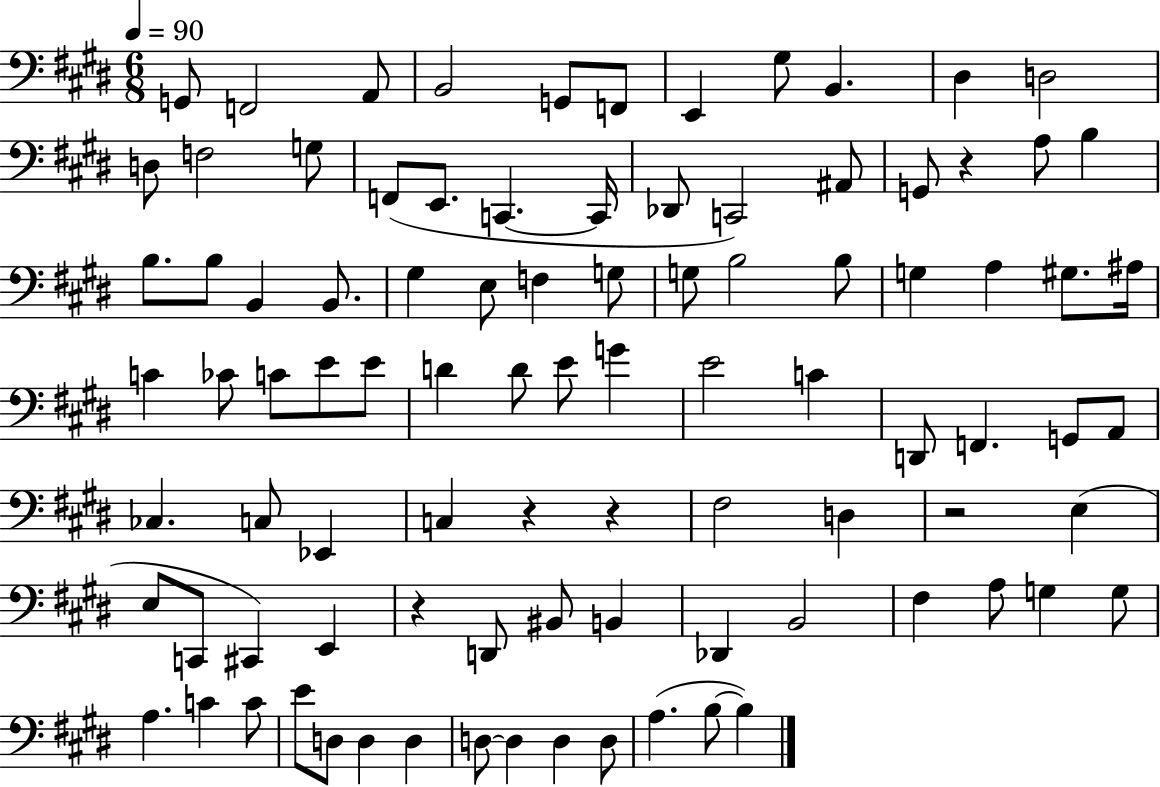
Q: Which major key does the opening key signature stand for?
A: E major